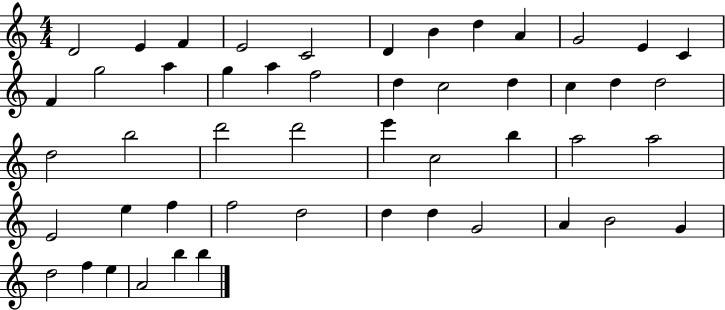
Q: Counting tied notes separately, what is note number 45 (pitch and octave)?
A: D5